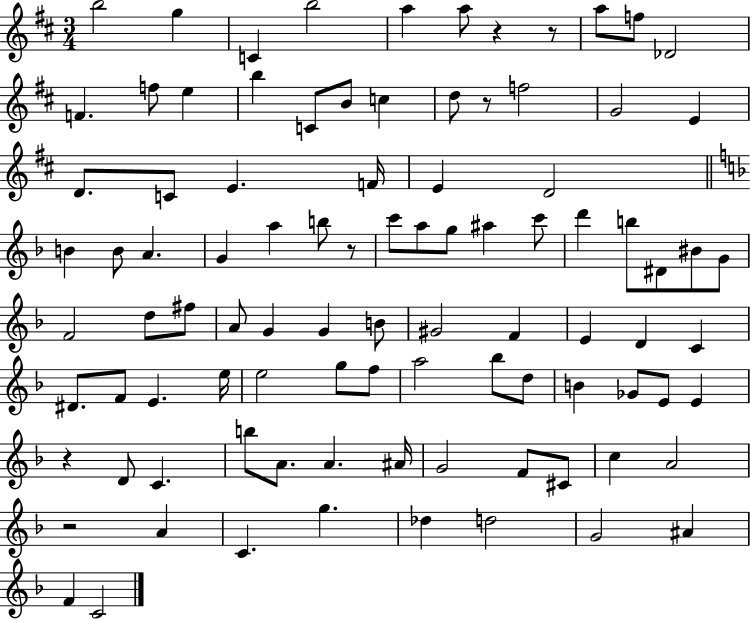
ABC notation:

X:1
T:
M:3/4
L:1/8
K:D
b4 g2 | =C2 b4 | a2 a z2 z | a =f _D4 |
=F3 =f e2 | b2 =C B =c2 | d z =f4 | G4 E2 |
D3/2 =C E3 =F/2 | E2 D4 ||
K:Dm
=B2 =B A3 | G2 a2 =b z | c' a g ^a2 c' | d'2 =b ^D ^B G |
F4 d ^f | A G2 G2 =B | ^G4 F2 | E2 D2 C2 |
^D3/2 F E3 e/2 | e4 g f | a4 b d | =B2 _G E E2 |
z2 D C3 | =b A3/2 A3 ^A/2 | G4 F ^C | c2 A4 |
z4 A2 | C3 g3 | _d2 =d4 | G4 ^A2 |
F2 C4 |]